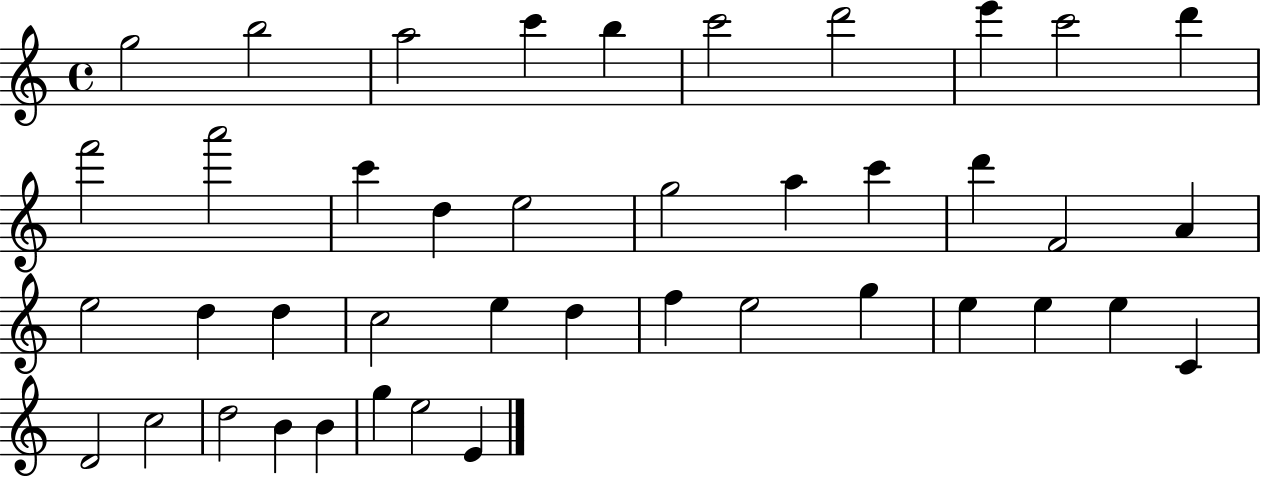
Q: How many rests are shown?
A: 0